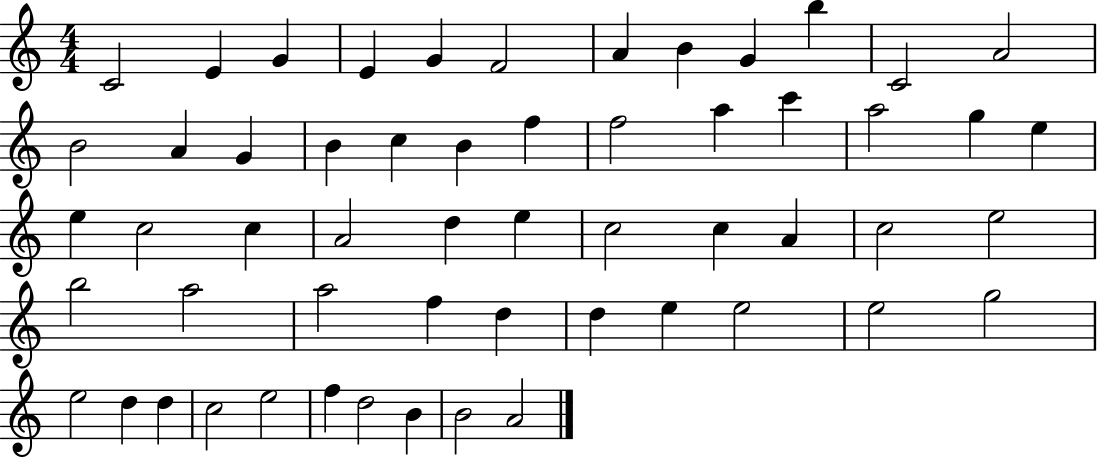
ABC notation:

X:1
T:
M:4/4
L:1/8
K:C
C4 E2 G2 | E2 G2 F4 | A2 B2 G2 b2 | C4 A4 |
B4 A2 G2 | B2 c2 B2 f2 | f4 a2 c'2 | a4 g2 e2 |
e2 c4 c2 | A4 d2 e2 | c4 c2 A2 | c4 e4 |
b4 a4 | a4 f2 d2 | d2 e2 e4 | e4 g4 |
e4 d2 d2 | c4 e4 | f2 d4 B2 | B4 A4 |]